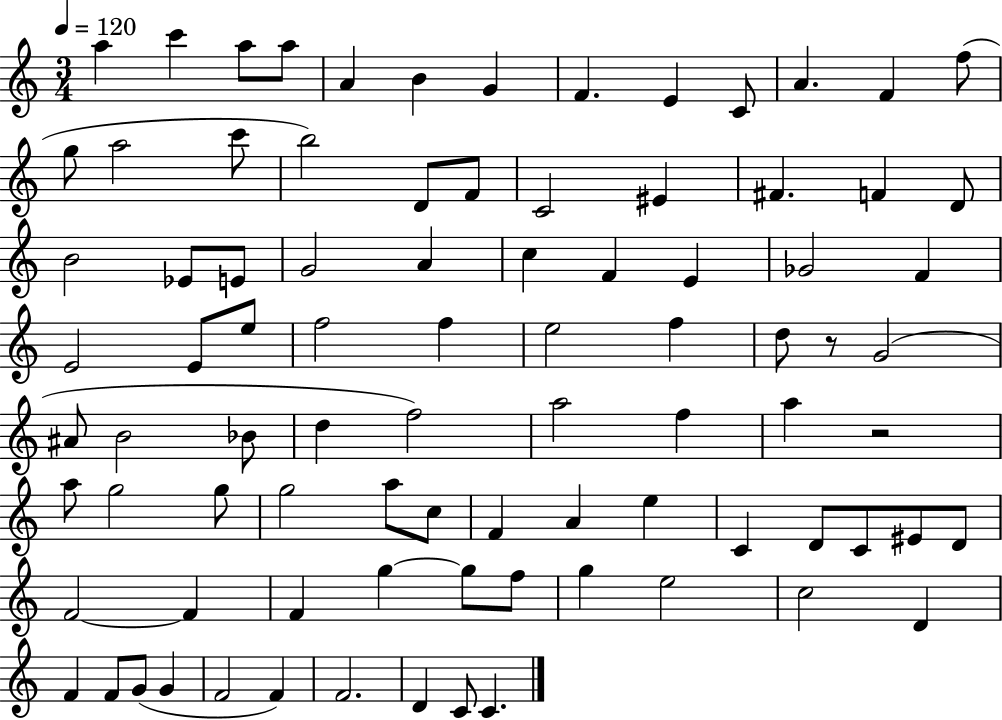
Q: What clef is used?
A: treble